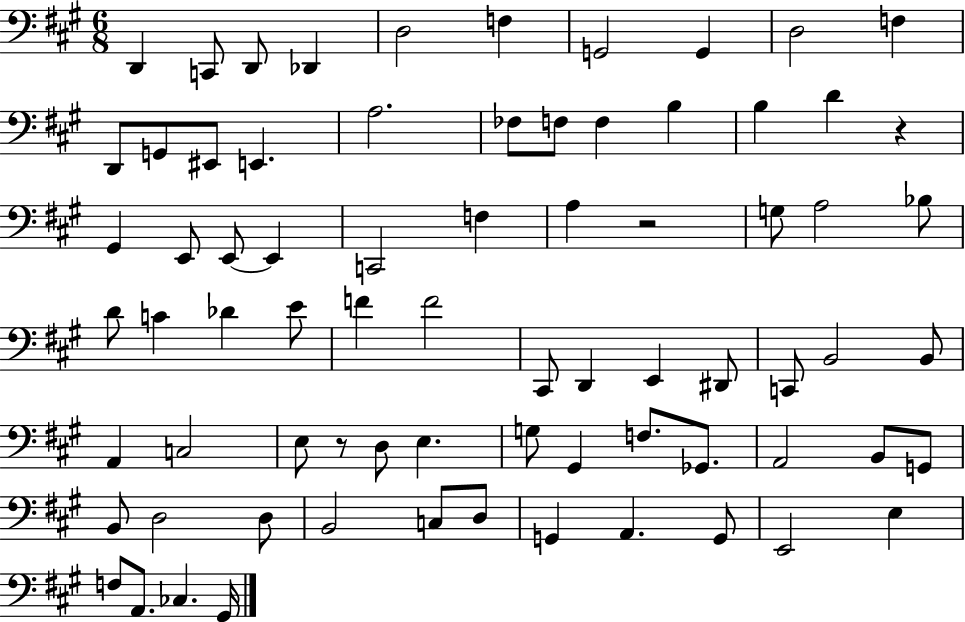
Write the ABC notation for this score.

X:1
T:
M:6/8
L:1/8
K:A clef=bass
D,,2 =C,, D,, _D,,2 | D,4 =F,2 | =G,,4 =G,,2 | D,4 =F,2 |
D,, =G,, ^E,, =E,,3 | A,6 | _F, =F, =F,2 B,2 | B,2 D2 z2 |
G,,2 E,, E,,- E,,2 | =C,,4 =F,2 | A,2 z4 | =G, A,4 _B, |
D =C2 _D2 E | =F2 =F4 | C,, D,,2 E,,2 ^D,, | =C,, B,,4 B,, |
A,,2 =C,4 | E, z D, E,3 | =G, ^G,,2 =F,3/2 _G,,3/2 | A,,4 B,, =G,, |
B,, D,4 D, | B,,4 =C, D, | =G,,2 A,,3 =G,, | E,,4 E,2 |
=F, A,,3/2 _C,3 G,,/2 |]